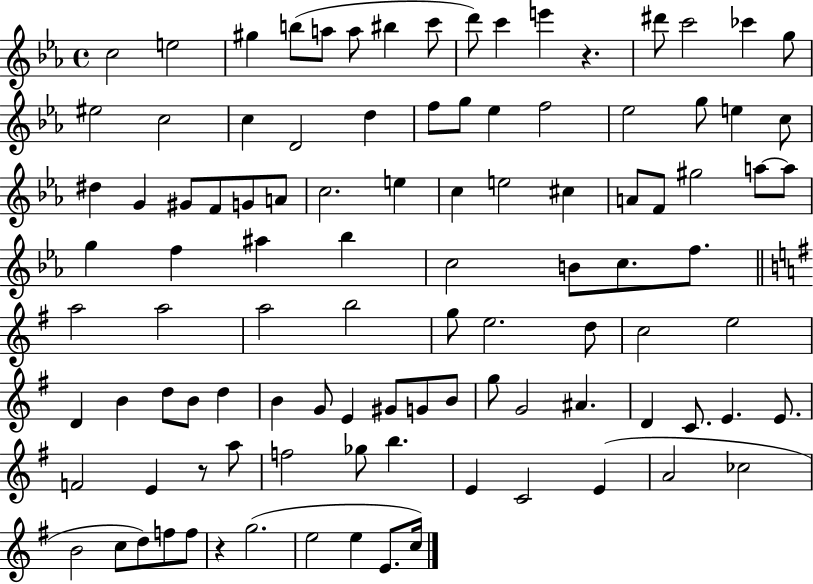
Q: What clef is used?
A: treble